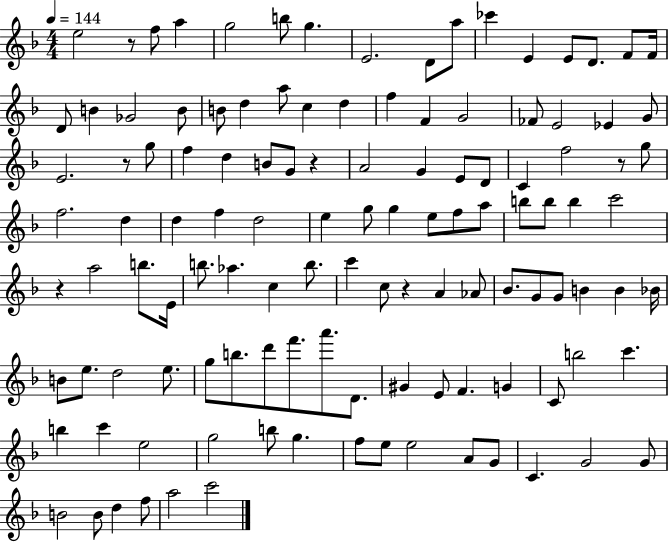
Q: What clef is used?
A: treble